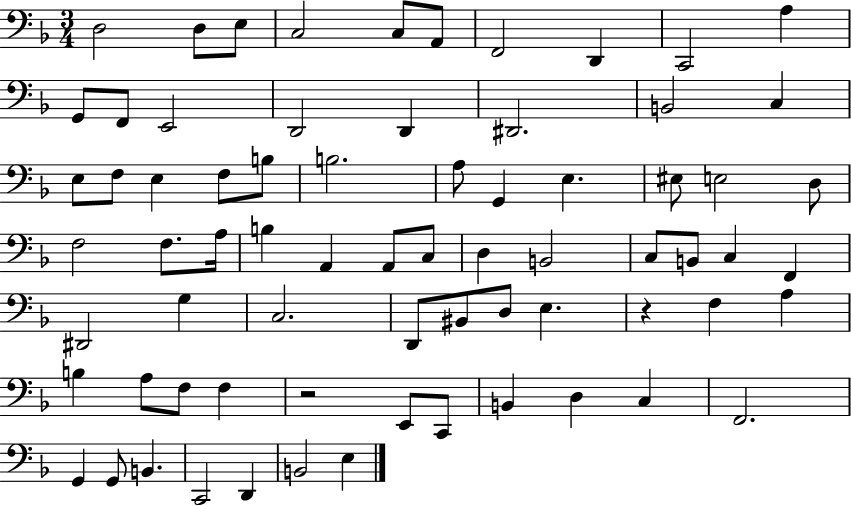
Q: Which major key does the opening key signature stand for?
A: F major